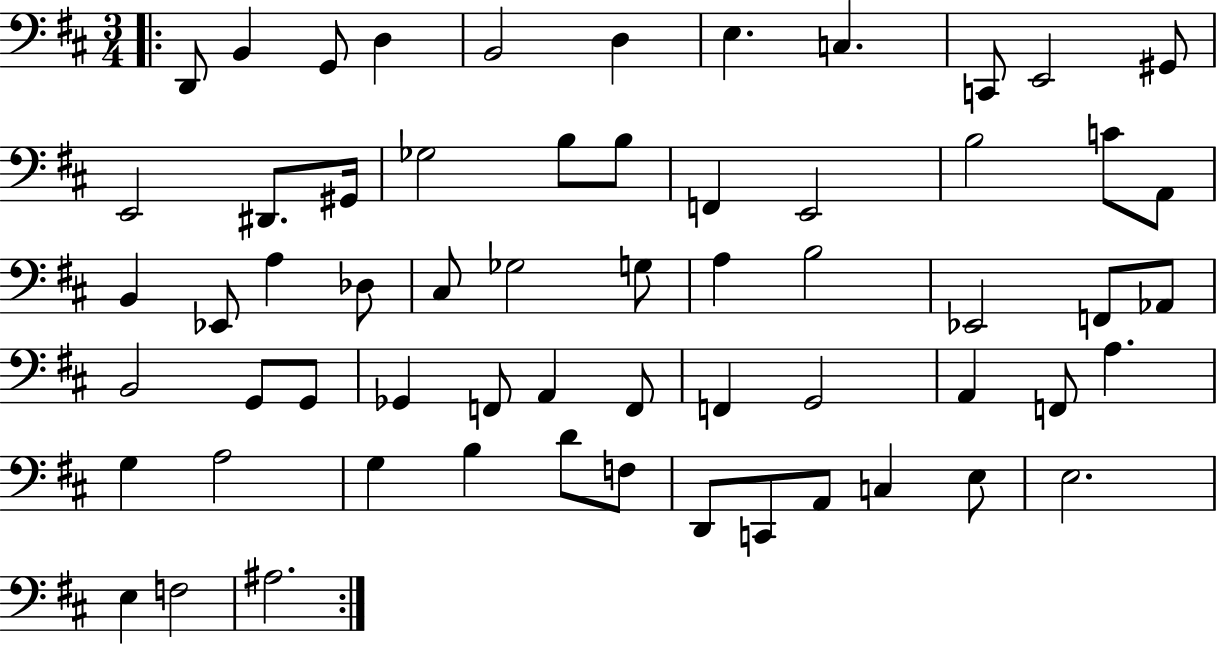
{
  \clef bass
  \numericTimeSignature
  \time 3/4
  \key d \major
  \repeat volta 2 { \bar ".|:" d,8 b,4 g,8 d4 | b,2 d4 | e4. c4. | c,8 e,2 gis,8 | \break e,2 dis,8. gis,16 | ges2 b8 b8 | f,4 e,2 | b2 c'8 a,8 | \break b,4 ees,8 a4 des8 | cis8 ges2 g8 | a4 b2 | ees,2 f,8 aes,8 | \break b,2 g,8 g,8 | ges,4 f,8 a,4 f,8 | f,4 g,2 | a,4 f,8 a4. | \break g4 a2 | g4 b4 d'8 f8 | d,8 c,8 a,8 c4 e8 | e2. | \break e4 f2 | ais2. | }
}